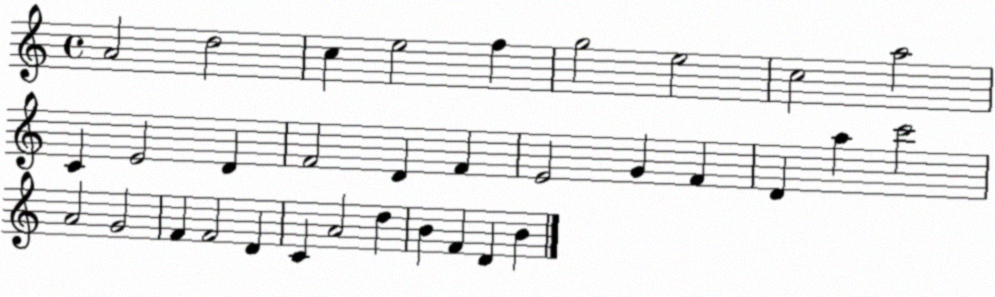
X:1
T:
M:C
L:1/8
K:C
A4 d4 | c2 e4 f2 | g4 e4 | c4 a4 |
C2 E4 D2 | F4 D2 F2 | E4 G2 F2 | D2 a2 c'4 |
A4 G4 | F2 F4 D2 | C2 A4 d2 | B2 F2 D2 B2 |]